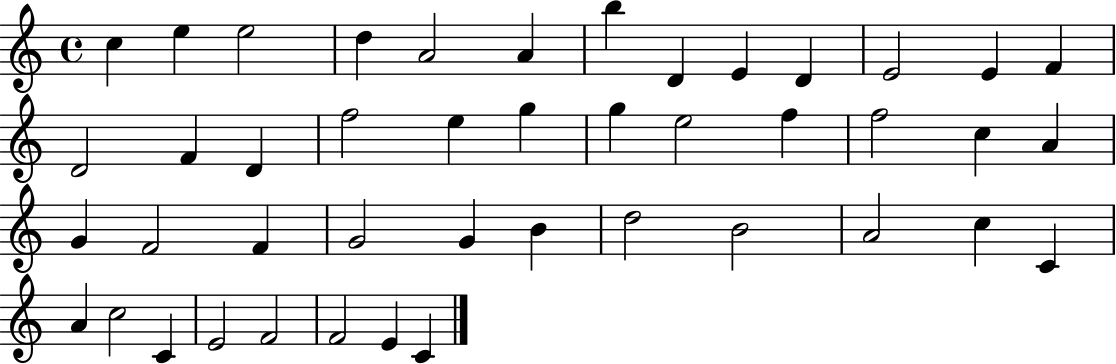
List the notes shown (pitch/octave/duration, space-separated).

C5/q E5/q E5/h D5/q A4/h A4/q B5/q D4/q E4/q D4/q E4/h E4/q F4/q D4/h F4/q D4/q F5/h E5/q G5/q G5/q E5/h F5/q F5/h C5/q A4/q G4/q F4/h F4/q G4/h G4/q B4/q D5/h B4/h A4/h C5/q C4/q A4/q C5/h C4/q E4/h F4/h F4/h E4/q C4/q